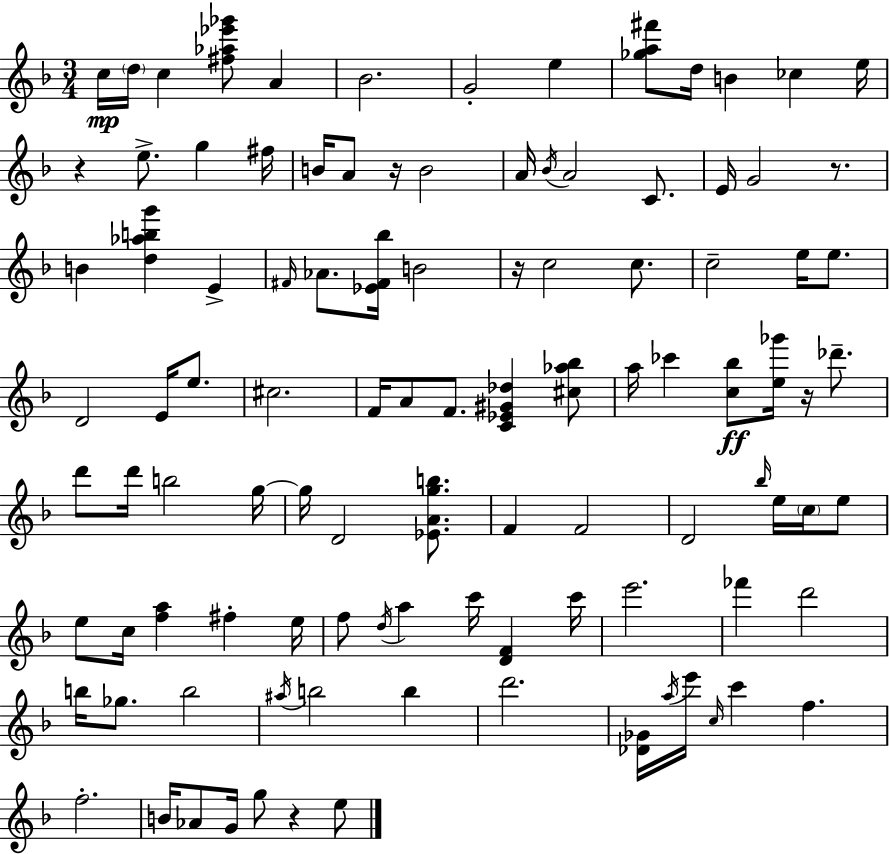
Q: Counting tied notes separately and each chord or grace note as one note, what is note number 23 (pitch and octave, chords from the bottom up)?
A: C4